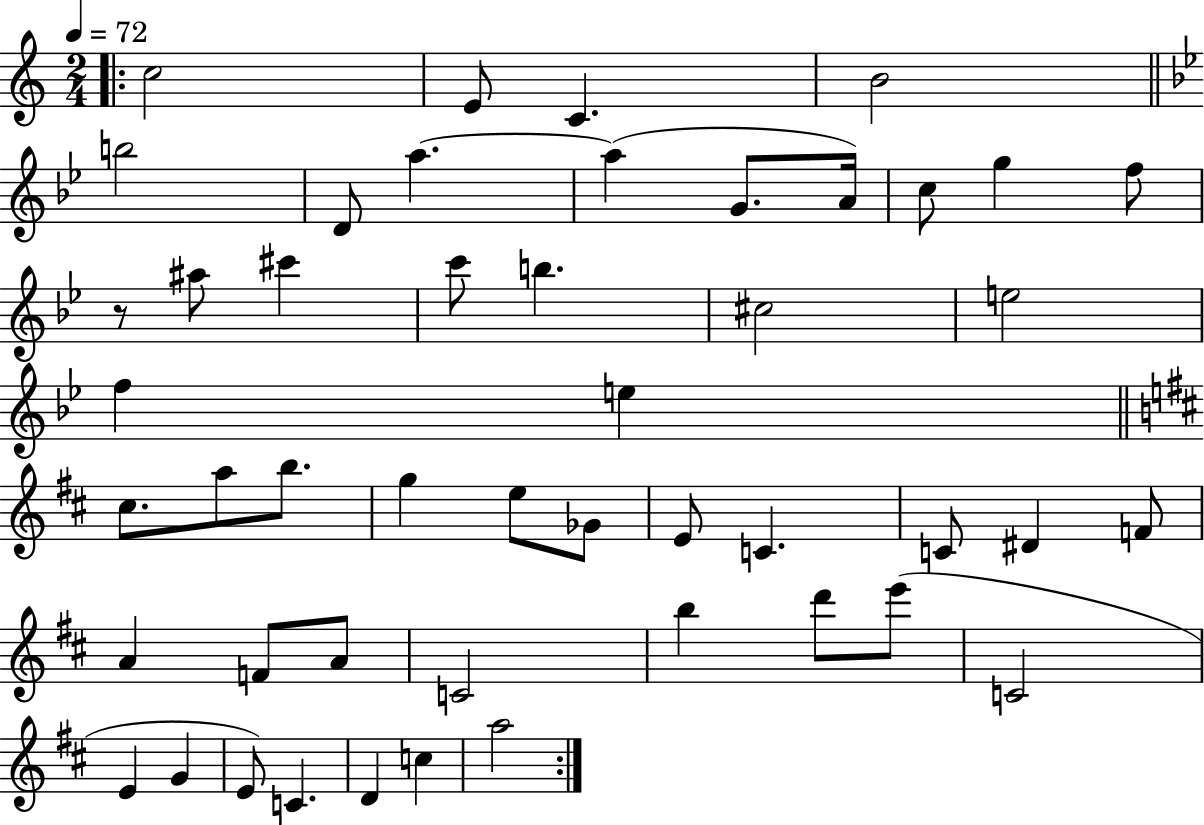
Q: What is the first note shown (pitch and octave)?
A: C5